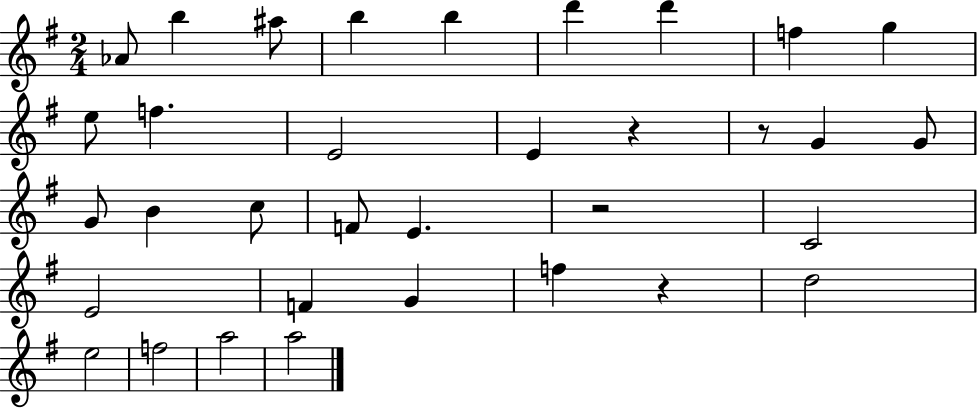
{
  \clef treble
  \numericTimeSignature
  \time 2/4
  \key g \major
  aes'8 b''4 ais''8 | b''4 b''4 | d'''4 d'''4 | f''4 g''4 | \break e''8 f''4. | e'2 | e'4 r4 | r8 g'4 g'8 | \break g'8 b'4 c''8 | f'8 e'4. | r2 | c'2 | \break e'2 | f'4 g'4 | f''4 r4 | d''2 | \break e''2 | f''2 | a''2 | a''2 | \break \bar "|."
}